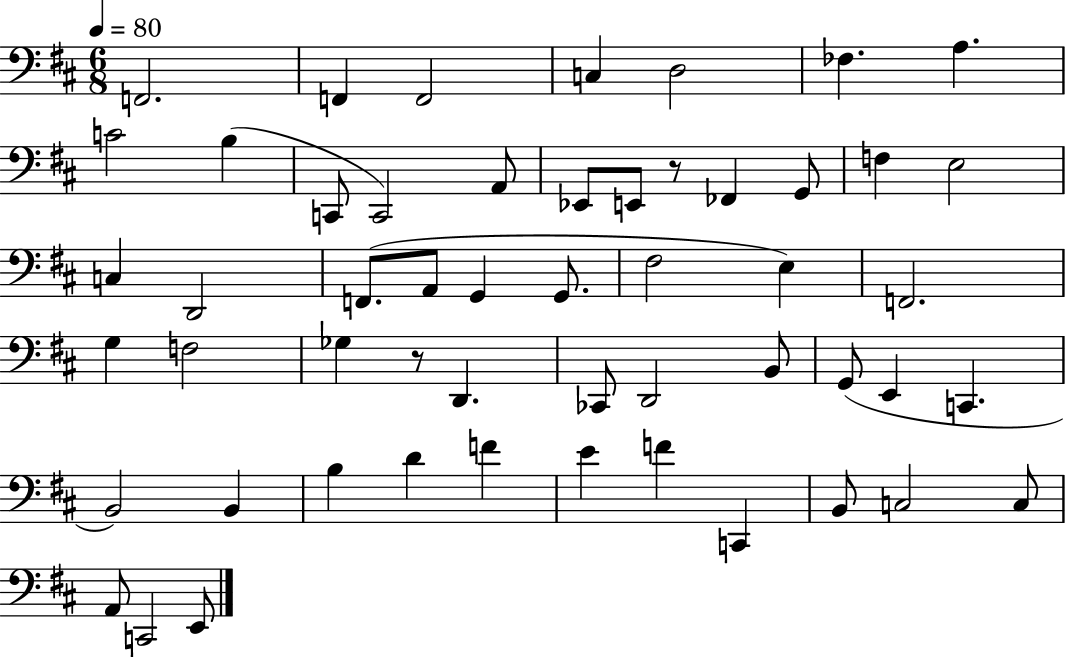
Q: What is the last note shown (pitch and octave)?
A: E2